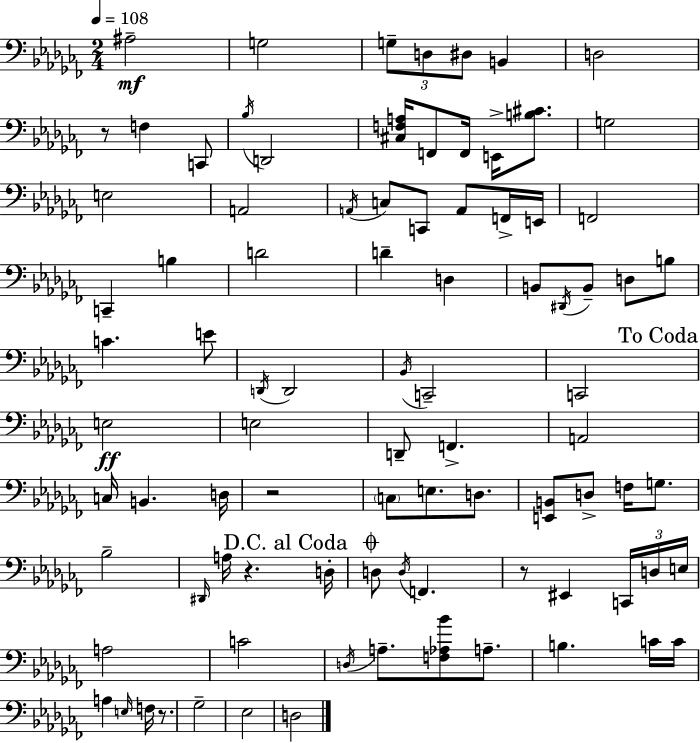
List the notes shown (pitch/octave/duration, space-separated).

A#3/h G3/h 3(G3/e D3/e D#3/e) B2/q D3/h R/e F3/q C2/e {Bb3/s} D2/h [C#3,F3,A3]/s F2/e F2/s E2/s [B3,C#4]/e. G3/h E3/h A2/h {A2/s} C3/e C2/e A2/e F2/s E2/s F2/h C2/q B3/q D4/h D4/q D3/q B2/e {D#2/s} B2/e D3/e B3/e C4/q. E4/e {D2/s} D2/h {Bb2/s} C2/h C2/h E3/h E3/h D2/e F2/q. A2/h C3/s B2/q. D3/s R/h C3/e E3/e. D3/e. [E2,B2]/e D3/e F3/s G3/e. Bb3/h {D#2/s} A3/s R/q. D3/s D3/e {D3/s} F2/q. R/e E#2/q 3(C2/s D3/s E3/s) A3/h C4/h {D3/s} A3/e. [F3,Ab3,Bb4]/e A3/e. B3/q. C4/s C4/s A3/q {E3/s} F3/s R/e. Gb3/h Eb3/h D3/h